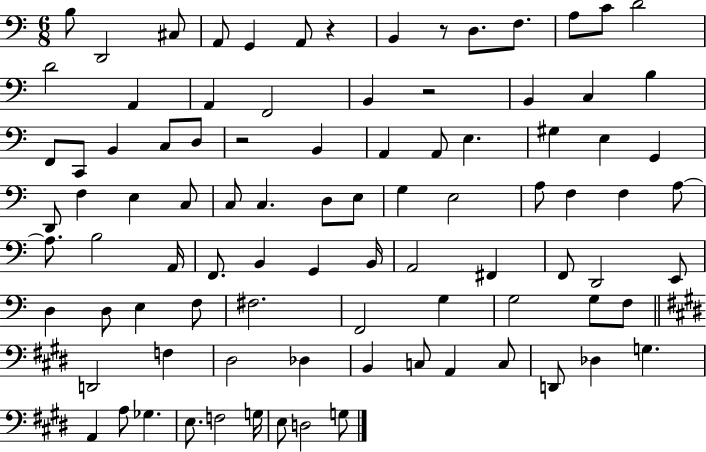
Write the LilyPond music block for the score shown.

{
  \clef bass
  \numericTimeSignature
  \time 6/8
  \key c \major
  b8 d,2 cis8 | a,8 g,4 a,8 r4 | b,4 r8 d8. f8. | a8 c'8 d'2 | \break d'2 a,4 | a,4 f,2 | b,4 r2 | b,4 c4 b4 | \break f,8 c,8 b,4 c8 d8 | r2 b,4 | a,4 a,8 e4. | gis4 e4 g,4 | \break d,8 f4 e4 c8 | c8 c4. d8 e8 | g4 e2 | a8 f4 f4 a8~ | \break a8. b2 a,16 | f,8. b,4 g,4 b,16 | a,2 fis,4 | f,8 d,2 e,8 | \break d4 d8 e4 f8 | fis2. | f,2 g4 | g2 g8 f8 | \break \bar "||" \break \key e \major d,2 f4 | dis2 des4 | b,4 c8 a,4 c8 | d,8 des4 g4. | \break a,4 a8 ges4. | e8. f2 g16 | e8 d2 g8 | \bar "|."
}